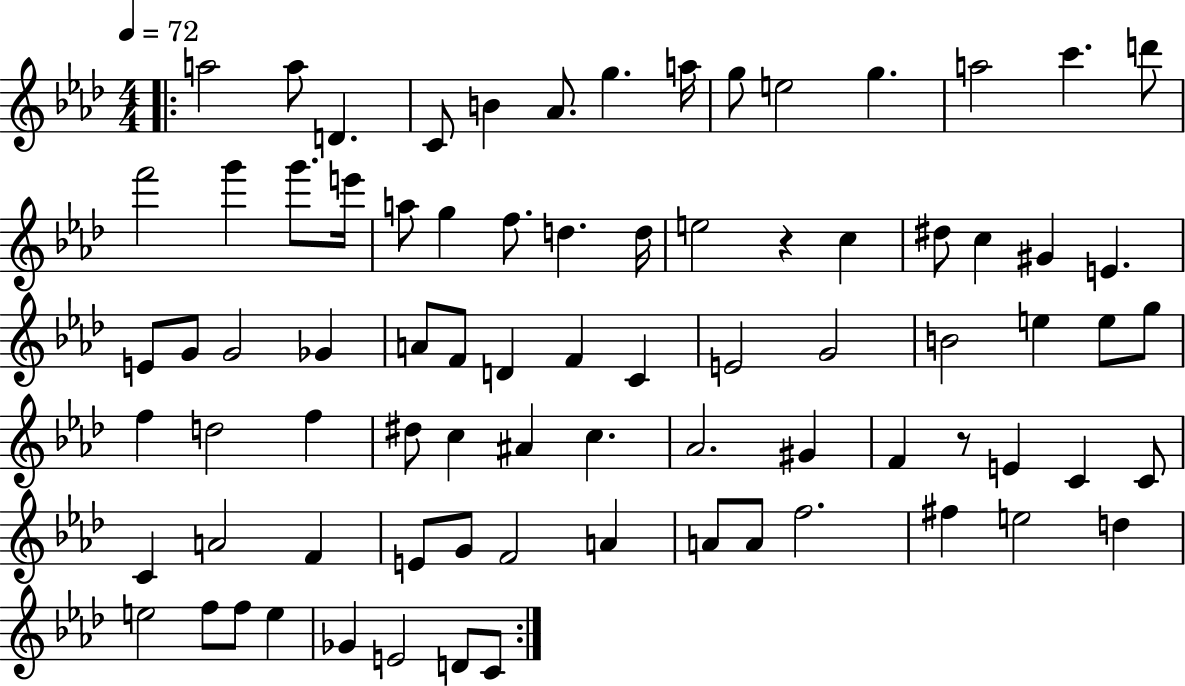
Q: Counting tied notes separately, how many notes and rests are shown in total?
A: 80